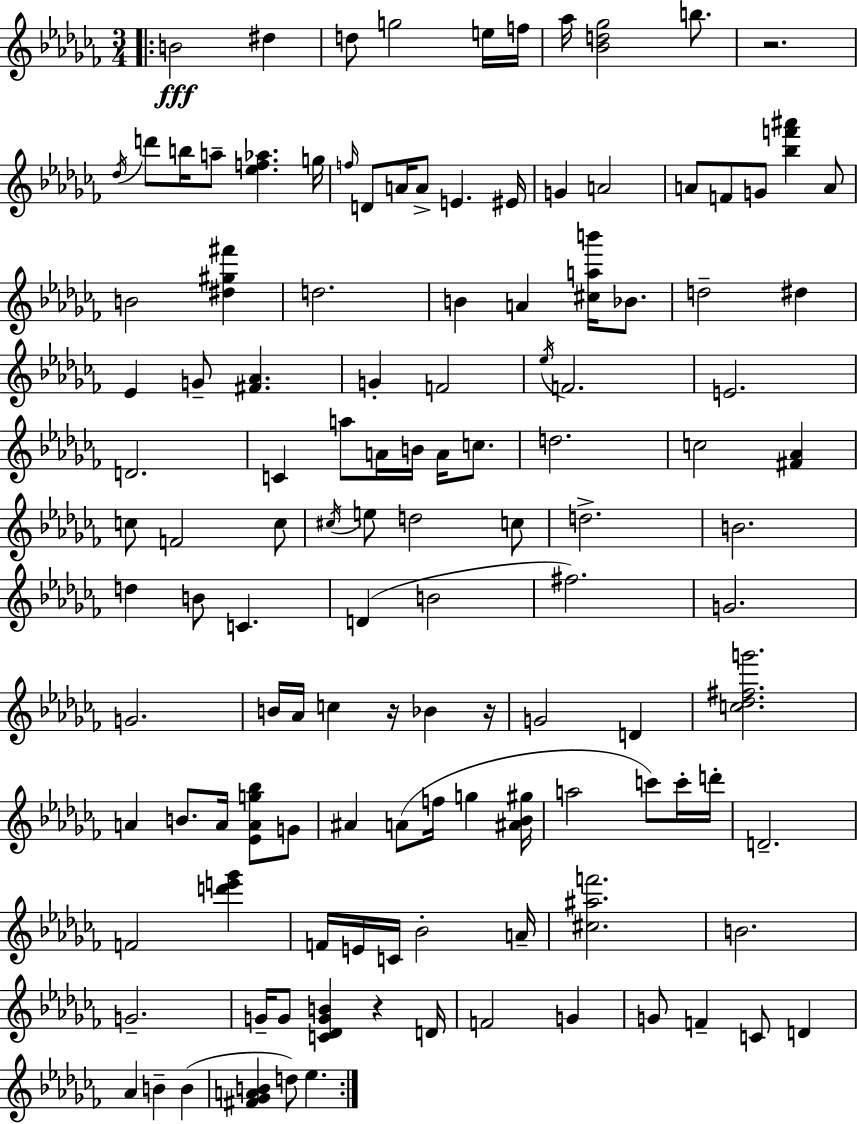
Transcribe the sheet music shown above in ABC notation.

X:1
T:
M:3/4
L:1/8
K:Abm
|: !fff!=B4 ^d2 | =d =g4 =e/2 =f/2 | a/2 [B=dg]4 =b3/2 | z6 |
{/d/2} =d' =b/2 !tenuto!=a [e=f_a]3 =g/2 | {=f/2} =D =A/2 !accent!=A =E3 ^E/2 | =G2 =A4 | =A =F =G [b=f'^a']2 =A |
=B4 [^d^g^f']2 | =d6 | =B2 =A2 [^c=a=b']/2 _B3/2 | !tenuto!=d4 ^d2 |
E2 !tenuto!=G [^FA]3 | .=G2 =F4 | {/e/2} =F6 | =E6 |
=D6 | =C2 =a =A/2 =B/2 =A/2 =c3/2 | =d6 | =c4 [^FA]2 |
=c =F4 =c | {/^c/2} =e =d4 =c | !accent!=d6 | =B6 |
=d2 =B =C3 | (=D2 =B4 | ^f6) | =G6 |
=G6 | =B/2 A/2 =c2 z/2 _B2 z/2 | =G4 =D2 | [=cd^f=g']6 |
=A2 =B3/2 =A/2 [E=A=g_b] =G | ^A2 (=A =f/2 =g2 [^AB^g]/2 | =a4 =c') .=c'/2 .=d'/2 | !tenuto!=D6 |
=F4 [=d'=e'g']2 | =F/2 =E/2 =C/2 .B4 !tenuto!=A/2 | [^c^a=f']6 | =B6 |
!tenuto!=G6 | !tenuto!=G/2 =G [=CD=G=B]2 z2 =D/2 | =F4 =G2 | =G !tenuto!=F2 =C =D2 |
A2 !tenuto!=B2 (=B2 | [^FG=A=B]2 =d) e3 :|